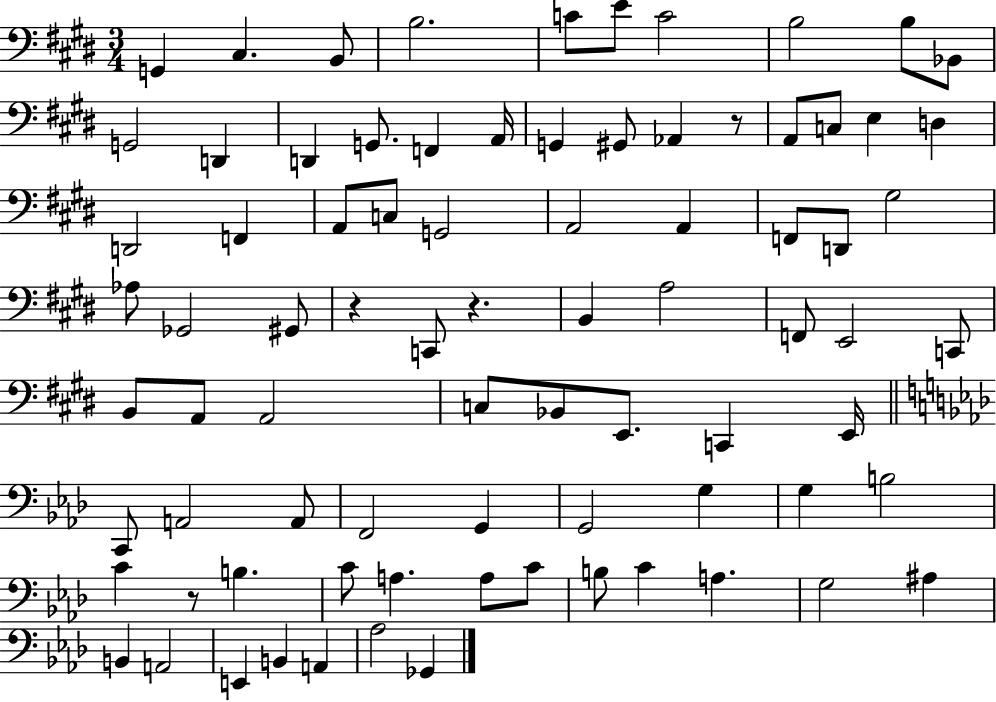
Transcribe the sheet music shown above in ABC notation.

X:1
T:
M:3/4
L:1/8
K:E clef=bass
=G,,2 C,3 B,, | B,6 | =C E =C4 | B,4 B, _B,, |
=G,,4 =D,,2 | =D,,2 =G,,3/2 =F,,2 A,,/2 | =G,,2 ^G,, _A,,2 z | A,, =C, E,2 =D,2 |
=D,,4 =F,,2 | A,, =C, =G,,4 | A,,4 A,,2 | =F,, =D,, G,4 |
_A, _G,,4 ^G,, | z2 =C,, z3 | B,,2 A,4 | =F,, E,,4 =C,, |
B,, A,, A,,4 | =C, _B,, E,,3/2 =C,,2 E,,/2 ||
K:Ab clef=bass
C,, =A,,4 =A,, | F,,4 G,,2 | G,,4 G,2 | G,2 =B,4 |
C2 z =B,3 | C =A,3 =A, C | =B, C2 =A,3 | G,4 ^A,2 |
=B,,2 =A,,4 | =E,,2 =B,,2 =A,,2 | A,4 _G,,2 |]